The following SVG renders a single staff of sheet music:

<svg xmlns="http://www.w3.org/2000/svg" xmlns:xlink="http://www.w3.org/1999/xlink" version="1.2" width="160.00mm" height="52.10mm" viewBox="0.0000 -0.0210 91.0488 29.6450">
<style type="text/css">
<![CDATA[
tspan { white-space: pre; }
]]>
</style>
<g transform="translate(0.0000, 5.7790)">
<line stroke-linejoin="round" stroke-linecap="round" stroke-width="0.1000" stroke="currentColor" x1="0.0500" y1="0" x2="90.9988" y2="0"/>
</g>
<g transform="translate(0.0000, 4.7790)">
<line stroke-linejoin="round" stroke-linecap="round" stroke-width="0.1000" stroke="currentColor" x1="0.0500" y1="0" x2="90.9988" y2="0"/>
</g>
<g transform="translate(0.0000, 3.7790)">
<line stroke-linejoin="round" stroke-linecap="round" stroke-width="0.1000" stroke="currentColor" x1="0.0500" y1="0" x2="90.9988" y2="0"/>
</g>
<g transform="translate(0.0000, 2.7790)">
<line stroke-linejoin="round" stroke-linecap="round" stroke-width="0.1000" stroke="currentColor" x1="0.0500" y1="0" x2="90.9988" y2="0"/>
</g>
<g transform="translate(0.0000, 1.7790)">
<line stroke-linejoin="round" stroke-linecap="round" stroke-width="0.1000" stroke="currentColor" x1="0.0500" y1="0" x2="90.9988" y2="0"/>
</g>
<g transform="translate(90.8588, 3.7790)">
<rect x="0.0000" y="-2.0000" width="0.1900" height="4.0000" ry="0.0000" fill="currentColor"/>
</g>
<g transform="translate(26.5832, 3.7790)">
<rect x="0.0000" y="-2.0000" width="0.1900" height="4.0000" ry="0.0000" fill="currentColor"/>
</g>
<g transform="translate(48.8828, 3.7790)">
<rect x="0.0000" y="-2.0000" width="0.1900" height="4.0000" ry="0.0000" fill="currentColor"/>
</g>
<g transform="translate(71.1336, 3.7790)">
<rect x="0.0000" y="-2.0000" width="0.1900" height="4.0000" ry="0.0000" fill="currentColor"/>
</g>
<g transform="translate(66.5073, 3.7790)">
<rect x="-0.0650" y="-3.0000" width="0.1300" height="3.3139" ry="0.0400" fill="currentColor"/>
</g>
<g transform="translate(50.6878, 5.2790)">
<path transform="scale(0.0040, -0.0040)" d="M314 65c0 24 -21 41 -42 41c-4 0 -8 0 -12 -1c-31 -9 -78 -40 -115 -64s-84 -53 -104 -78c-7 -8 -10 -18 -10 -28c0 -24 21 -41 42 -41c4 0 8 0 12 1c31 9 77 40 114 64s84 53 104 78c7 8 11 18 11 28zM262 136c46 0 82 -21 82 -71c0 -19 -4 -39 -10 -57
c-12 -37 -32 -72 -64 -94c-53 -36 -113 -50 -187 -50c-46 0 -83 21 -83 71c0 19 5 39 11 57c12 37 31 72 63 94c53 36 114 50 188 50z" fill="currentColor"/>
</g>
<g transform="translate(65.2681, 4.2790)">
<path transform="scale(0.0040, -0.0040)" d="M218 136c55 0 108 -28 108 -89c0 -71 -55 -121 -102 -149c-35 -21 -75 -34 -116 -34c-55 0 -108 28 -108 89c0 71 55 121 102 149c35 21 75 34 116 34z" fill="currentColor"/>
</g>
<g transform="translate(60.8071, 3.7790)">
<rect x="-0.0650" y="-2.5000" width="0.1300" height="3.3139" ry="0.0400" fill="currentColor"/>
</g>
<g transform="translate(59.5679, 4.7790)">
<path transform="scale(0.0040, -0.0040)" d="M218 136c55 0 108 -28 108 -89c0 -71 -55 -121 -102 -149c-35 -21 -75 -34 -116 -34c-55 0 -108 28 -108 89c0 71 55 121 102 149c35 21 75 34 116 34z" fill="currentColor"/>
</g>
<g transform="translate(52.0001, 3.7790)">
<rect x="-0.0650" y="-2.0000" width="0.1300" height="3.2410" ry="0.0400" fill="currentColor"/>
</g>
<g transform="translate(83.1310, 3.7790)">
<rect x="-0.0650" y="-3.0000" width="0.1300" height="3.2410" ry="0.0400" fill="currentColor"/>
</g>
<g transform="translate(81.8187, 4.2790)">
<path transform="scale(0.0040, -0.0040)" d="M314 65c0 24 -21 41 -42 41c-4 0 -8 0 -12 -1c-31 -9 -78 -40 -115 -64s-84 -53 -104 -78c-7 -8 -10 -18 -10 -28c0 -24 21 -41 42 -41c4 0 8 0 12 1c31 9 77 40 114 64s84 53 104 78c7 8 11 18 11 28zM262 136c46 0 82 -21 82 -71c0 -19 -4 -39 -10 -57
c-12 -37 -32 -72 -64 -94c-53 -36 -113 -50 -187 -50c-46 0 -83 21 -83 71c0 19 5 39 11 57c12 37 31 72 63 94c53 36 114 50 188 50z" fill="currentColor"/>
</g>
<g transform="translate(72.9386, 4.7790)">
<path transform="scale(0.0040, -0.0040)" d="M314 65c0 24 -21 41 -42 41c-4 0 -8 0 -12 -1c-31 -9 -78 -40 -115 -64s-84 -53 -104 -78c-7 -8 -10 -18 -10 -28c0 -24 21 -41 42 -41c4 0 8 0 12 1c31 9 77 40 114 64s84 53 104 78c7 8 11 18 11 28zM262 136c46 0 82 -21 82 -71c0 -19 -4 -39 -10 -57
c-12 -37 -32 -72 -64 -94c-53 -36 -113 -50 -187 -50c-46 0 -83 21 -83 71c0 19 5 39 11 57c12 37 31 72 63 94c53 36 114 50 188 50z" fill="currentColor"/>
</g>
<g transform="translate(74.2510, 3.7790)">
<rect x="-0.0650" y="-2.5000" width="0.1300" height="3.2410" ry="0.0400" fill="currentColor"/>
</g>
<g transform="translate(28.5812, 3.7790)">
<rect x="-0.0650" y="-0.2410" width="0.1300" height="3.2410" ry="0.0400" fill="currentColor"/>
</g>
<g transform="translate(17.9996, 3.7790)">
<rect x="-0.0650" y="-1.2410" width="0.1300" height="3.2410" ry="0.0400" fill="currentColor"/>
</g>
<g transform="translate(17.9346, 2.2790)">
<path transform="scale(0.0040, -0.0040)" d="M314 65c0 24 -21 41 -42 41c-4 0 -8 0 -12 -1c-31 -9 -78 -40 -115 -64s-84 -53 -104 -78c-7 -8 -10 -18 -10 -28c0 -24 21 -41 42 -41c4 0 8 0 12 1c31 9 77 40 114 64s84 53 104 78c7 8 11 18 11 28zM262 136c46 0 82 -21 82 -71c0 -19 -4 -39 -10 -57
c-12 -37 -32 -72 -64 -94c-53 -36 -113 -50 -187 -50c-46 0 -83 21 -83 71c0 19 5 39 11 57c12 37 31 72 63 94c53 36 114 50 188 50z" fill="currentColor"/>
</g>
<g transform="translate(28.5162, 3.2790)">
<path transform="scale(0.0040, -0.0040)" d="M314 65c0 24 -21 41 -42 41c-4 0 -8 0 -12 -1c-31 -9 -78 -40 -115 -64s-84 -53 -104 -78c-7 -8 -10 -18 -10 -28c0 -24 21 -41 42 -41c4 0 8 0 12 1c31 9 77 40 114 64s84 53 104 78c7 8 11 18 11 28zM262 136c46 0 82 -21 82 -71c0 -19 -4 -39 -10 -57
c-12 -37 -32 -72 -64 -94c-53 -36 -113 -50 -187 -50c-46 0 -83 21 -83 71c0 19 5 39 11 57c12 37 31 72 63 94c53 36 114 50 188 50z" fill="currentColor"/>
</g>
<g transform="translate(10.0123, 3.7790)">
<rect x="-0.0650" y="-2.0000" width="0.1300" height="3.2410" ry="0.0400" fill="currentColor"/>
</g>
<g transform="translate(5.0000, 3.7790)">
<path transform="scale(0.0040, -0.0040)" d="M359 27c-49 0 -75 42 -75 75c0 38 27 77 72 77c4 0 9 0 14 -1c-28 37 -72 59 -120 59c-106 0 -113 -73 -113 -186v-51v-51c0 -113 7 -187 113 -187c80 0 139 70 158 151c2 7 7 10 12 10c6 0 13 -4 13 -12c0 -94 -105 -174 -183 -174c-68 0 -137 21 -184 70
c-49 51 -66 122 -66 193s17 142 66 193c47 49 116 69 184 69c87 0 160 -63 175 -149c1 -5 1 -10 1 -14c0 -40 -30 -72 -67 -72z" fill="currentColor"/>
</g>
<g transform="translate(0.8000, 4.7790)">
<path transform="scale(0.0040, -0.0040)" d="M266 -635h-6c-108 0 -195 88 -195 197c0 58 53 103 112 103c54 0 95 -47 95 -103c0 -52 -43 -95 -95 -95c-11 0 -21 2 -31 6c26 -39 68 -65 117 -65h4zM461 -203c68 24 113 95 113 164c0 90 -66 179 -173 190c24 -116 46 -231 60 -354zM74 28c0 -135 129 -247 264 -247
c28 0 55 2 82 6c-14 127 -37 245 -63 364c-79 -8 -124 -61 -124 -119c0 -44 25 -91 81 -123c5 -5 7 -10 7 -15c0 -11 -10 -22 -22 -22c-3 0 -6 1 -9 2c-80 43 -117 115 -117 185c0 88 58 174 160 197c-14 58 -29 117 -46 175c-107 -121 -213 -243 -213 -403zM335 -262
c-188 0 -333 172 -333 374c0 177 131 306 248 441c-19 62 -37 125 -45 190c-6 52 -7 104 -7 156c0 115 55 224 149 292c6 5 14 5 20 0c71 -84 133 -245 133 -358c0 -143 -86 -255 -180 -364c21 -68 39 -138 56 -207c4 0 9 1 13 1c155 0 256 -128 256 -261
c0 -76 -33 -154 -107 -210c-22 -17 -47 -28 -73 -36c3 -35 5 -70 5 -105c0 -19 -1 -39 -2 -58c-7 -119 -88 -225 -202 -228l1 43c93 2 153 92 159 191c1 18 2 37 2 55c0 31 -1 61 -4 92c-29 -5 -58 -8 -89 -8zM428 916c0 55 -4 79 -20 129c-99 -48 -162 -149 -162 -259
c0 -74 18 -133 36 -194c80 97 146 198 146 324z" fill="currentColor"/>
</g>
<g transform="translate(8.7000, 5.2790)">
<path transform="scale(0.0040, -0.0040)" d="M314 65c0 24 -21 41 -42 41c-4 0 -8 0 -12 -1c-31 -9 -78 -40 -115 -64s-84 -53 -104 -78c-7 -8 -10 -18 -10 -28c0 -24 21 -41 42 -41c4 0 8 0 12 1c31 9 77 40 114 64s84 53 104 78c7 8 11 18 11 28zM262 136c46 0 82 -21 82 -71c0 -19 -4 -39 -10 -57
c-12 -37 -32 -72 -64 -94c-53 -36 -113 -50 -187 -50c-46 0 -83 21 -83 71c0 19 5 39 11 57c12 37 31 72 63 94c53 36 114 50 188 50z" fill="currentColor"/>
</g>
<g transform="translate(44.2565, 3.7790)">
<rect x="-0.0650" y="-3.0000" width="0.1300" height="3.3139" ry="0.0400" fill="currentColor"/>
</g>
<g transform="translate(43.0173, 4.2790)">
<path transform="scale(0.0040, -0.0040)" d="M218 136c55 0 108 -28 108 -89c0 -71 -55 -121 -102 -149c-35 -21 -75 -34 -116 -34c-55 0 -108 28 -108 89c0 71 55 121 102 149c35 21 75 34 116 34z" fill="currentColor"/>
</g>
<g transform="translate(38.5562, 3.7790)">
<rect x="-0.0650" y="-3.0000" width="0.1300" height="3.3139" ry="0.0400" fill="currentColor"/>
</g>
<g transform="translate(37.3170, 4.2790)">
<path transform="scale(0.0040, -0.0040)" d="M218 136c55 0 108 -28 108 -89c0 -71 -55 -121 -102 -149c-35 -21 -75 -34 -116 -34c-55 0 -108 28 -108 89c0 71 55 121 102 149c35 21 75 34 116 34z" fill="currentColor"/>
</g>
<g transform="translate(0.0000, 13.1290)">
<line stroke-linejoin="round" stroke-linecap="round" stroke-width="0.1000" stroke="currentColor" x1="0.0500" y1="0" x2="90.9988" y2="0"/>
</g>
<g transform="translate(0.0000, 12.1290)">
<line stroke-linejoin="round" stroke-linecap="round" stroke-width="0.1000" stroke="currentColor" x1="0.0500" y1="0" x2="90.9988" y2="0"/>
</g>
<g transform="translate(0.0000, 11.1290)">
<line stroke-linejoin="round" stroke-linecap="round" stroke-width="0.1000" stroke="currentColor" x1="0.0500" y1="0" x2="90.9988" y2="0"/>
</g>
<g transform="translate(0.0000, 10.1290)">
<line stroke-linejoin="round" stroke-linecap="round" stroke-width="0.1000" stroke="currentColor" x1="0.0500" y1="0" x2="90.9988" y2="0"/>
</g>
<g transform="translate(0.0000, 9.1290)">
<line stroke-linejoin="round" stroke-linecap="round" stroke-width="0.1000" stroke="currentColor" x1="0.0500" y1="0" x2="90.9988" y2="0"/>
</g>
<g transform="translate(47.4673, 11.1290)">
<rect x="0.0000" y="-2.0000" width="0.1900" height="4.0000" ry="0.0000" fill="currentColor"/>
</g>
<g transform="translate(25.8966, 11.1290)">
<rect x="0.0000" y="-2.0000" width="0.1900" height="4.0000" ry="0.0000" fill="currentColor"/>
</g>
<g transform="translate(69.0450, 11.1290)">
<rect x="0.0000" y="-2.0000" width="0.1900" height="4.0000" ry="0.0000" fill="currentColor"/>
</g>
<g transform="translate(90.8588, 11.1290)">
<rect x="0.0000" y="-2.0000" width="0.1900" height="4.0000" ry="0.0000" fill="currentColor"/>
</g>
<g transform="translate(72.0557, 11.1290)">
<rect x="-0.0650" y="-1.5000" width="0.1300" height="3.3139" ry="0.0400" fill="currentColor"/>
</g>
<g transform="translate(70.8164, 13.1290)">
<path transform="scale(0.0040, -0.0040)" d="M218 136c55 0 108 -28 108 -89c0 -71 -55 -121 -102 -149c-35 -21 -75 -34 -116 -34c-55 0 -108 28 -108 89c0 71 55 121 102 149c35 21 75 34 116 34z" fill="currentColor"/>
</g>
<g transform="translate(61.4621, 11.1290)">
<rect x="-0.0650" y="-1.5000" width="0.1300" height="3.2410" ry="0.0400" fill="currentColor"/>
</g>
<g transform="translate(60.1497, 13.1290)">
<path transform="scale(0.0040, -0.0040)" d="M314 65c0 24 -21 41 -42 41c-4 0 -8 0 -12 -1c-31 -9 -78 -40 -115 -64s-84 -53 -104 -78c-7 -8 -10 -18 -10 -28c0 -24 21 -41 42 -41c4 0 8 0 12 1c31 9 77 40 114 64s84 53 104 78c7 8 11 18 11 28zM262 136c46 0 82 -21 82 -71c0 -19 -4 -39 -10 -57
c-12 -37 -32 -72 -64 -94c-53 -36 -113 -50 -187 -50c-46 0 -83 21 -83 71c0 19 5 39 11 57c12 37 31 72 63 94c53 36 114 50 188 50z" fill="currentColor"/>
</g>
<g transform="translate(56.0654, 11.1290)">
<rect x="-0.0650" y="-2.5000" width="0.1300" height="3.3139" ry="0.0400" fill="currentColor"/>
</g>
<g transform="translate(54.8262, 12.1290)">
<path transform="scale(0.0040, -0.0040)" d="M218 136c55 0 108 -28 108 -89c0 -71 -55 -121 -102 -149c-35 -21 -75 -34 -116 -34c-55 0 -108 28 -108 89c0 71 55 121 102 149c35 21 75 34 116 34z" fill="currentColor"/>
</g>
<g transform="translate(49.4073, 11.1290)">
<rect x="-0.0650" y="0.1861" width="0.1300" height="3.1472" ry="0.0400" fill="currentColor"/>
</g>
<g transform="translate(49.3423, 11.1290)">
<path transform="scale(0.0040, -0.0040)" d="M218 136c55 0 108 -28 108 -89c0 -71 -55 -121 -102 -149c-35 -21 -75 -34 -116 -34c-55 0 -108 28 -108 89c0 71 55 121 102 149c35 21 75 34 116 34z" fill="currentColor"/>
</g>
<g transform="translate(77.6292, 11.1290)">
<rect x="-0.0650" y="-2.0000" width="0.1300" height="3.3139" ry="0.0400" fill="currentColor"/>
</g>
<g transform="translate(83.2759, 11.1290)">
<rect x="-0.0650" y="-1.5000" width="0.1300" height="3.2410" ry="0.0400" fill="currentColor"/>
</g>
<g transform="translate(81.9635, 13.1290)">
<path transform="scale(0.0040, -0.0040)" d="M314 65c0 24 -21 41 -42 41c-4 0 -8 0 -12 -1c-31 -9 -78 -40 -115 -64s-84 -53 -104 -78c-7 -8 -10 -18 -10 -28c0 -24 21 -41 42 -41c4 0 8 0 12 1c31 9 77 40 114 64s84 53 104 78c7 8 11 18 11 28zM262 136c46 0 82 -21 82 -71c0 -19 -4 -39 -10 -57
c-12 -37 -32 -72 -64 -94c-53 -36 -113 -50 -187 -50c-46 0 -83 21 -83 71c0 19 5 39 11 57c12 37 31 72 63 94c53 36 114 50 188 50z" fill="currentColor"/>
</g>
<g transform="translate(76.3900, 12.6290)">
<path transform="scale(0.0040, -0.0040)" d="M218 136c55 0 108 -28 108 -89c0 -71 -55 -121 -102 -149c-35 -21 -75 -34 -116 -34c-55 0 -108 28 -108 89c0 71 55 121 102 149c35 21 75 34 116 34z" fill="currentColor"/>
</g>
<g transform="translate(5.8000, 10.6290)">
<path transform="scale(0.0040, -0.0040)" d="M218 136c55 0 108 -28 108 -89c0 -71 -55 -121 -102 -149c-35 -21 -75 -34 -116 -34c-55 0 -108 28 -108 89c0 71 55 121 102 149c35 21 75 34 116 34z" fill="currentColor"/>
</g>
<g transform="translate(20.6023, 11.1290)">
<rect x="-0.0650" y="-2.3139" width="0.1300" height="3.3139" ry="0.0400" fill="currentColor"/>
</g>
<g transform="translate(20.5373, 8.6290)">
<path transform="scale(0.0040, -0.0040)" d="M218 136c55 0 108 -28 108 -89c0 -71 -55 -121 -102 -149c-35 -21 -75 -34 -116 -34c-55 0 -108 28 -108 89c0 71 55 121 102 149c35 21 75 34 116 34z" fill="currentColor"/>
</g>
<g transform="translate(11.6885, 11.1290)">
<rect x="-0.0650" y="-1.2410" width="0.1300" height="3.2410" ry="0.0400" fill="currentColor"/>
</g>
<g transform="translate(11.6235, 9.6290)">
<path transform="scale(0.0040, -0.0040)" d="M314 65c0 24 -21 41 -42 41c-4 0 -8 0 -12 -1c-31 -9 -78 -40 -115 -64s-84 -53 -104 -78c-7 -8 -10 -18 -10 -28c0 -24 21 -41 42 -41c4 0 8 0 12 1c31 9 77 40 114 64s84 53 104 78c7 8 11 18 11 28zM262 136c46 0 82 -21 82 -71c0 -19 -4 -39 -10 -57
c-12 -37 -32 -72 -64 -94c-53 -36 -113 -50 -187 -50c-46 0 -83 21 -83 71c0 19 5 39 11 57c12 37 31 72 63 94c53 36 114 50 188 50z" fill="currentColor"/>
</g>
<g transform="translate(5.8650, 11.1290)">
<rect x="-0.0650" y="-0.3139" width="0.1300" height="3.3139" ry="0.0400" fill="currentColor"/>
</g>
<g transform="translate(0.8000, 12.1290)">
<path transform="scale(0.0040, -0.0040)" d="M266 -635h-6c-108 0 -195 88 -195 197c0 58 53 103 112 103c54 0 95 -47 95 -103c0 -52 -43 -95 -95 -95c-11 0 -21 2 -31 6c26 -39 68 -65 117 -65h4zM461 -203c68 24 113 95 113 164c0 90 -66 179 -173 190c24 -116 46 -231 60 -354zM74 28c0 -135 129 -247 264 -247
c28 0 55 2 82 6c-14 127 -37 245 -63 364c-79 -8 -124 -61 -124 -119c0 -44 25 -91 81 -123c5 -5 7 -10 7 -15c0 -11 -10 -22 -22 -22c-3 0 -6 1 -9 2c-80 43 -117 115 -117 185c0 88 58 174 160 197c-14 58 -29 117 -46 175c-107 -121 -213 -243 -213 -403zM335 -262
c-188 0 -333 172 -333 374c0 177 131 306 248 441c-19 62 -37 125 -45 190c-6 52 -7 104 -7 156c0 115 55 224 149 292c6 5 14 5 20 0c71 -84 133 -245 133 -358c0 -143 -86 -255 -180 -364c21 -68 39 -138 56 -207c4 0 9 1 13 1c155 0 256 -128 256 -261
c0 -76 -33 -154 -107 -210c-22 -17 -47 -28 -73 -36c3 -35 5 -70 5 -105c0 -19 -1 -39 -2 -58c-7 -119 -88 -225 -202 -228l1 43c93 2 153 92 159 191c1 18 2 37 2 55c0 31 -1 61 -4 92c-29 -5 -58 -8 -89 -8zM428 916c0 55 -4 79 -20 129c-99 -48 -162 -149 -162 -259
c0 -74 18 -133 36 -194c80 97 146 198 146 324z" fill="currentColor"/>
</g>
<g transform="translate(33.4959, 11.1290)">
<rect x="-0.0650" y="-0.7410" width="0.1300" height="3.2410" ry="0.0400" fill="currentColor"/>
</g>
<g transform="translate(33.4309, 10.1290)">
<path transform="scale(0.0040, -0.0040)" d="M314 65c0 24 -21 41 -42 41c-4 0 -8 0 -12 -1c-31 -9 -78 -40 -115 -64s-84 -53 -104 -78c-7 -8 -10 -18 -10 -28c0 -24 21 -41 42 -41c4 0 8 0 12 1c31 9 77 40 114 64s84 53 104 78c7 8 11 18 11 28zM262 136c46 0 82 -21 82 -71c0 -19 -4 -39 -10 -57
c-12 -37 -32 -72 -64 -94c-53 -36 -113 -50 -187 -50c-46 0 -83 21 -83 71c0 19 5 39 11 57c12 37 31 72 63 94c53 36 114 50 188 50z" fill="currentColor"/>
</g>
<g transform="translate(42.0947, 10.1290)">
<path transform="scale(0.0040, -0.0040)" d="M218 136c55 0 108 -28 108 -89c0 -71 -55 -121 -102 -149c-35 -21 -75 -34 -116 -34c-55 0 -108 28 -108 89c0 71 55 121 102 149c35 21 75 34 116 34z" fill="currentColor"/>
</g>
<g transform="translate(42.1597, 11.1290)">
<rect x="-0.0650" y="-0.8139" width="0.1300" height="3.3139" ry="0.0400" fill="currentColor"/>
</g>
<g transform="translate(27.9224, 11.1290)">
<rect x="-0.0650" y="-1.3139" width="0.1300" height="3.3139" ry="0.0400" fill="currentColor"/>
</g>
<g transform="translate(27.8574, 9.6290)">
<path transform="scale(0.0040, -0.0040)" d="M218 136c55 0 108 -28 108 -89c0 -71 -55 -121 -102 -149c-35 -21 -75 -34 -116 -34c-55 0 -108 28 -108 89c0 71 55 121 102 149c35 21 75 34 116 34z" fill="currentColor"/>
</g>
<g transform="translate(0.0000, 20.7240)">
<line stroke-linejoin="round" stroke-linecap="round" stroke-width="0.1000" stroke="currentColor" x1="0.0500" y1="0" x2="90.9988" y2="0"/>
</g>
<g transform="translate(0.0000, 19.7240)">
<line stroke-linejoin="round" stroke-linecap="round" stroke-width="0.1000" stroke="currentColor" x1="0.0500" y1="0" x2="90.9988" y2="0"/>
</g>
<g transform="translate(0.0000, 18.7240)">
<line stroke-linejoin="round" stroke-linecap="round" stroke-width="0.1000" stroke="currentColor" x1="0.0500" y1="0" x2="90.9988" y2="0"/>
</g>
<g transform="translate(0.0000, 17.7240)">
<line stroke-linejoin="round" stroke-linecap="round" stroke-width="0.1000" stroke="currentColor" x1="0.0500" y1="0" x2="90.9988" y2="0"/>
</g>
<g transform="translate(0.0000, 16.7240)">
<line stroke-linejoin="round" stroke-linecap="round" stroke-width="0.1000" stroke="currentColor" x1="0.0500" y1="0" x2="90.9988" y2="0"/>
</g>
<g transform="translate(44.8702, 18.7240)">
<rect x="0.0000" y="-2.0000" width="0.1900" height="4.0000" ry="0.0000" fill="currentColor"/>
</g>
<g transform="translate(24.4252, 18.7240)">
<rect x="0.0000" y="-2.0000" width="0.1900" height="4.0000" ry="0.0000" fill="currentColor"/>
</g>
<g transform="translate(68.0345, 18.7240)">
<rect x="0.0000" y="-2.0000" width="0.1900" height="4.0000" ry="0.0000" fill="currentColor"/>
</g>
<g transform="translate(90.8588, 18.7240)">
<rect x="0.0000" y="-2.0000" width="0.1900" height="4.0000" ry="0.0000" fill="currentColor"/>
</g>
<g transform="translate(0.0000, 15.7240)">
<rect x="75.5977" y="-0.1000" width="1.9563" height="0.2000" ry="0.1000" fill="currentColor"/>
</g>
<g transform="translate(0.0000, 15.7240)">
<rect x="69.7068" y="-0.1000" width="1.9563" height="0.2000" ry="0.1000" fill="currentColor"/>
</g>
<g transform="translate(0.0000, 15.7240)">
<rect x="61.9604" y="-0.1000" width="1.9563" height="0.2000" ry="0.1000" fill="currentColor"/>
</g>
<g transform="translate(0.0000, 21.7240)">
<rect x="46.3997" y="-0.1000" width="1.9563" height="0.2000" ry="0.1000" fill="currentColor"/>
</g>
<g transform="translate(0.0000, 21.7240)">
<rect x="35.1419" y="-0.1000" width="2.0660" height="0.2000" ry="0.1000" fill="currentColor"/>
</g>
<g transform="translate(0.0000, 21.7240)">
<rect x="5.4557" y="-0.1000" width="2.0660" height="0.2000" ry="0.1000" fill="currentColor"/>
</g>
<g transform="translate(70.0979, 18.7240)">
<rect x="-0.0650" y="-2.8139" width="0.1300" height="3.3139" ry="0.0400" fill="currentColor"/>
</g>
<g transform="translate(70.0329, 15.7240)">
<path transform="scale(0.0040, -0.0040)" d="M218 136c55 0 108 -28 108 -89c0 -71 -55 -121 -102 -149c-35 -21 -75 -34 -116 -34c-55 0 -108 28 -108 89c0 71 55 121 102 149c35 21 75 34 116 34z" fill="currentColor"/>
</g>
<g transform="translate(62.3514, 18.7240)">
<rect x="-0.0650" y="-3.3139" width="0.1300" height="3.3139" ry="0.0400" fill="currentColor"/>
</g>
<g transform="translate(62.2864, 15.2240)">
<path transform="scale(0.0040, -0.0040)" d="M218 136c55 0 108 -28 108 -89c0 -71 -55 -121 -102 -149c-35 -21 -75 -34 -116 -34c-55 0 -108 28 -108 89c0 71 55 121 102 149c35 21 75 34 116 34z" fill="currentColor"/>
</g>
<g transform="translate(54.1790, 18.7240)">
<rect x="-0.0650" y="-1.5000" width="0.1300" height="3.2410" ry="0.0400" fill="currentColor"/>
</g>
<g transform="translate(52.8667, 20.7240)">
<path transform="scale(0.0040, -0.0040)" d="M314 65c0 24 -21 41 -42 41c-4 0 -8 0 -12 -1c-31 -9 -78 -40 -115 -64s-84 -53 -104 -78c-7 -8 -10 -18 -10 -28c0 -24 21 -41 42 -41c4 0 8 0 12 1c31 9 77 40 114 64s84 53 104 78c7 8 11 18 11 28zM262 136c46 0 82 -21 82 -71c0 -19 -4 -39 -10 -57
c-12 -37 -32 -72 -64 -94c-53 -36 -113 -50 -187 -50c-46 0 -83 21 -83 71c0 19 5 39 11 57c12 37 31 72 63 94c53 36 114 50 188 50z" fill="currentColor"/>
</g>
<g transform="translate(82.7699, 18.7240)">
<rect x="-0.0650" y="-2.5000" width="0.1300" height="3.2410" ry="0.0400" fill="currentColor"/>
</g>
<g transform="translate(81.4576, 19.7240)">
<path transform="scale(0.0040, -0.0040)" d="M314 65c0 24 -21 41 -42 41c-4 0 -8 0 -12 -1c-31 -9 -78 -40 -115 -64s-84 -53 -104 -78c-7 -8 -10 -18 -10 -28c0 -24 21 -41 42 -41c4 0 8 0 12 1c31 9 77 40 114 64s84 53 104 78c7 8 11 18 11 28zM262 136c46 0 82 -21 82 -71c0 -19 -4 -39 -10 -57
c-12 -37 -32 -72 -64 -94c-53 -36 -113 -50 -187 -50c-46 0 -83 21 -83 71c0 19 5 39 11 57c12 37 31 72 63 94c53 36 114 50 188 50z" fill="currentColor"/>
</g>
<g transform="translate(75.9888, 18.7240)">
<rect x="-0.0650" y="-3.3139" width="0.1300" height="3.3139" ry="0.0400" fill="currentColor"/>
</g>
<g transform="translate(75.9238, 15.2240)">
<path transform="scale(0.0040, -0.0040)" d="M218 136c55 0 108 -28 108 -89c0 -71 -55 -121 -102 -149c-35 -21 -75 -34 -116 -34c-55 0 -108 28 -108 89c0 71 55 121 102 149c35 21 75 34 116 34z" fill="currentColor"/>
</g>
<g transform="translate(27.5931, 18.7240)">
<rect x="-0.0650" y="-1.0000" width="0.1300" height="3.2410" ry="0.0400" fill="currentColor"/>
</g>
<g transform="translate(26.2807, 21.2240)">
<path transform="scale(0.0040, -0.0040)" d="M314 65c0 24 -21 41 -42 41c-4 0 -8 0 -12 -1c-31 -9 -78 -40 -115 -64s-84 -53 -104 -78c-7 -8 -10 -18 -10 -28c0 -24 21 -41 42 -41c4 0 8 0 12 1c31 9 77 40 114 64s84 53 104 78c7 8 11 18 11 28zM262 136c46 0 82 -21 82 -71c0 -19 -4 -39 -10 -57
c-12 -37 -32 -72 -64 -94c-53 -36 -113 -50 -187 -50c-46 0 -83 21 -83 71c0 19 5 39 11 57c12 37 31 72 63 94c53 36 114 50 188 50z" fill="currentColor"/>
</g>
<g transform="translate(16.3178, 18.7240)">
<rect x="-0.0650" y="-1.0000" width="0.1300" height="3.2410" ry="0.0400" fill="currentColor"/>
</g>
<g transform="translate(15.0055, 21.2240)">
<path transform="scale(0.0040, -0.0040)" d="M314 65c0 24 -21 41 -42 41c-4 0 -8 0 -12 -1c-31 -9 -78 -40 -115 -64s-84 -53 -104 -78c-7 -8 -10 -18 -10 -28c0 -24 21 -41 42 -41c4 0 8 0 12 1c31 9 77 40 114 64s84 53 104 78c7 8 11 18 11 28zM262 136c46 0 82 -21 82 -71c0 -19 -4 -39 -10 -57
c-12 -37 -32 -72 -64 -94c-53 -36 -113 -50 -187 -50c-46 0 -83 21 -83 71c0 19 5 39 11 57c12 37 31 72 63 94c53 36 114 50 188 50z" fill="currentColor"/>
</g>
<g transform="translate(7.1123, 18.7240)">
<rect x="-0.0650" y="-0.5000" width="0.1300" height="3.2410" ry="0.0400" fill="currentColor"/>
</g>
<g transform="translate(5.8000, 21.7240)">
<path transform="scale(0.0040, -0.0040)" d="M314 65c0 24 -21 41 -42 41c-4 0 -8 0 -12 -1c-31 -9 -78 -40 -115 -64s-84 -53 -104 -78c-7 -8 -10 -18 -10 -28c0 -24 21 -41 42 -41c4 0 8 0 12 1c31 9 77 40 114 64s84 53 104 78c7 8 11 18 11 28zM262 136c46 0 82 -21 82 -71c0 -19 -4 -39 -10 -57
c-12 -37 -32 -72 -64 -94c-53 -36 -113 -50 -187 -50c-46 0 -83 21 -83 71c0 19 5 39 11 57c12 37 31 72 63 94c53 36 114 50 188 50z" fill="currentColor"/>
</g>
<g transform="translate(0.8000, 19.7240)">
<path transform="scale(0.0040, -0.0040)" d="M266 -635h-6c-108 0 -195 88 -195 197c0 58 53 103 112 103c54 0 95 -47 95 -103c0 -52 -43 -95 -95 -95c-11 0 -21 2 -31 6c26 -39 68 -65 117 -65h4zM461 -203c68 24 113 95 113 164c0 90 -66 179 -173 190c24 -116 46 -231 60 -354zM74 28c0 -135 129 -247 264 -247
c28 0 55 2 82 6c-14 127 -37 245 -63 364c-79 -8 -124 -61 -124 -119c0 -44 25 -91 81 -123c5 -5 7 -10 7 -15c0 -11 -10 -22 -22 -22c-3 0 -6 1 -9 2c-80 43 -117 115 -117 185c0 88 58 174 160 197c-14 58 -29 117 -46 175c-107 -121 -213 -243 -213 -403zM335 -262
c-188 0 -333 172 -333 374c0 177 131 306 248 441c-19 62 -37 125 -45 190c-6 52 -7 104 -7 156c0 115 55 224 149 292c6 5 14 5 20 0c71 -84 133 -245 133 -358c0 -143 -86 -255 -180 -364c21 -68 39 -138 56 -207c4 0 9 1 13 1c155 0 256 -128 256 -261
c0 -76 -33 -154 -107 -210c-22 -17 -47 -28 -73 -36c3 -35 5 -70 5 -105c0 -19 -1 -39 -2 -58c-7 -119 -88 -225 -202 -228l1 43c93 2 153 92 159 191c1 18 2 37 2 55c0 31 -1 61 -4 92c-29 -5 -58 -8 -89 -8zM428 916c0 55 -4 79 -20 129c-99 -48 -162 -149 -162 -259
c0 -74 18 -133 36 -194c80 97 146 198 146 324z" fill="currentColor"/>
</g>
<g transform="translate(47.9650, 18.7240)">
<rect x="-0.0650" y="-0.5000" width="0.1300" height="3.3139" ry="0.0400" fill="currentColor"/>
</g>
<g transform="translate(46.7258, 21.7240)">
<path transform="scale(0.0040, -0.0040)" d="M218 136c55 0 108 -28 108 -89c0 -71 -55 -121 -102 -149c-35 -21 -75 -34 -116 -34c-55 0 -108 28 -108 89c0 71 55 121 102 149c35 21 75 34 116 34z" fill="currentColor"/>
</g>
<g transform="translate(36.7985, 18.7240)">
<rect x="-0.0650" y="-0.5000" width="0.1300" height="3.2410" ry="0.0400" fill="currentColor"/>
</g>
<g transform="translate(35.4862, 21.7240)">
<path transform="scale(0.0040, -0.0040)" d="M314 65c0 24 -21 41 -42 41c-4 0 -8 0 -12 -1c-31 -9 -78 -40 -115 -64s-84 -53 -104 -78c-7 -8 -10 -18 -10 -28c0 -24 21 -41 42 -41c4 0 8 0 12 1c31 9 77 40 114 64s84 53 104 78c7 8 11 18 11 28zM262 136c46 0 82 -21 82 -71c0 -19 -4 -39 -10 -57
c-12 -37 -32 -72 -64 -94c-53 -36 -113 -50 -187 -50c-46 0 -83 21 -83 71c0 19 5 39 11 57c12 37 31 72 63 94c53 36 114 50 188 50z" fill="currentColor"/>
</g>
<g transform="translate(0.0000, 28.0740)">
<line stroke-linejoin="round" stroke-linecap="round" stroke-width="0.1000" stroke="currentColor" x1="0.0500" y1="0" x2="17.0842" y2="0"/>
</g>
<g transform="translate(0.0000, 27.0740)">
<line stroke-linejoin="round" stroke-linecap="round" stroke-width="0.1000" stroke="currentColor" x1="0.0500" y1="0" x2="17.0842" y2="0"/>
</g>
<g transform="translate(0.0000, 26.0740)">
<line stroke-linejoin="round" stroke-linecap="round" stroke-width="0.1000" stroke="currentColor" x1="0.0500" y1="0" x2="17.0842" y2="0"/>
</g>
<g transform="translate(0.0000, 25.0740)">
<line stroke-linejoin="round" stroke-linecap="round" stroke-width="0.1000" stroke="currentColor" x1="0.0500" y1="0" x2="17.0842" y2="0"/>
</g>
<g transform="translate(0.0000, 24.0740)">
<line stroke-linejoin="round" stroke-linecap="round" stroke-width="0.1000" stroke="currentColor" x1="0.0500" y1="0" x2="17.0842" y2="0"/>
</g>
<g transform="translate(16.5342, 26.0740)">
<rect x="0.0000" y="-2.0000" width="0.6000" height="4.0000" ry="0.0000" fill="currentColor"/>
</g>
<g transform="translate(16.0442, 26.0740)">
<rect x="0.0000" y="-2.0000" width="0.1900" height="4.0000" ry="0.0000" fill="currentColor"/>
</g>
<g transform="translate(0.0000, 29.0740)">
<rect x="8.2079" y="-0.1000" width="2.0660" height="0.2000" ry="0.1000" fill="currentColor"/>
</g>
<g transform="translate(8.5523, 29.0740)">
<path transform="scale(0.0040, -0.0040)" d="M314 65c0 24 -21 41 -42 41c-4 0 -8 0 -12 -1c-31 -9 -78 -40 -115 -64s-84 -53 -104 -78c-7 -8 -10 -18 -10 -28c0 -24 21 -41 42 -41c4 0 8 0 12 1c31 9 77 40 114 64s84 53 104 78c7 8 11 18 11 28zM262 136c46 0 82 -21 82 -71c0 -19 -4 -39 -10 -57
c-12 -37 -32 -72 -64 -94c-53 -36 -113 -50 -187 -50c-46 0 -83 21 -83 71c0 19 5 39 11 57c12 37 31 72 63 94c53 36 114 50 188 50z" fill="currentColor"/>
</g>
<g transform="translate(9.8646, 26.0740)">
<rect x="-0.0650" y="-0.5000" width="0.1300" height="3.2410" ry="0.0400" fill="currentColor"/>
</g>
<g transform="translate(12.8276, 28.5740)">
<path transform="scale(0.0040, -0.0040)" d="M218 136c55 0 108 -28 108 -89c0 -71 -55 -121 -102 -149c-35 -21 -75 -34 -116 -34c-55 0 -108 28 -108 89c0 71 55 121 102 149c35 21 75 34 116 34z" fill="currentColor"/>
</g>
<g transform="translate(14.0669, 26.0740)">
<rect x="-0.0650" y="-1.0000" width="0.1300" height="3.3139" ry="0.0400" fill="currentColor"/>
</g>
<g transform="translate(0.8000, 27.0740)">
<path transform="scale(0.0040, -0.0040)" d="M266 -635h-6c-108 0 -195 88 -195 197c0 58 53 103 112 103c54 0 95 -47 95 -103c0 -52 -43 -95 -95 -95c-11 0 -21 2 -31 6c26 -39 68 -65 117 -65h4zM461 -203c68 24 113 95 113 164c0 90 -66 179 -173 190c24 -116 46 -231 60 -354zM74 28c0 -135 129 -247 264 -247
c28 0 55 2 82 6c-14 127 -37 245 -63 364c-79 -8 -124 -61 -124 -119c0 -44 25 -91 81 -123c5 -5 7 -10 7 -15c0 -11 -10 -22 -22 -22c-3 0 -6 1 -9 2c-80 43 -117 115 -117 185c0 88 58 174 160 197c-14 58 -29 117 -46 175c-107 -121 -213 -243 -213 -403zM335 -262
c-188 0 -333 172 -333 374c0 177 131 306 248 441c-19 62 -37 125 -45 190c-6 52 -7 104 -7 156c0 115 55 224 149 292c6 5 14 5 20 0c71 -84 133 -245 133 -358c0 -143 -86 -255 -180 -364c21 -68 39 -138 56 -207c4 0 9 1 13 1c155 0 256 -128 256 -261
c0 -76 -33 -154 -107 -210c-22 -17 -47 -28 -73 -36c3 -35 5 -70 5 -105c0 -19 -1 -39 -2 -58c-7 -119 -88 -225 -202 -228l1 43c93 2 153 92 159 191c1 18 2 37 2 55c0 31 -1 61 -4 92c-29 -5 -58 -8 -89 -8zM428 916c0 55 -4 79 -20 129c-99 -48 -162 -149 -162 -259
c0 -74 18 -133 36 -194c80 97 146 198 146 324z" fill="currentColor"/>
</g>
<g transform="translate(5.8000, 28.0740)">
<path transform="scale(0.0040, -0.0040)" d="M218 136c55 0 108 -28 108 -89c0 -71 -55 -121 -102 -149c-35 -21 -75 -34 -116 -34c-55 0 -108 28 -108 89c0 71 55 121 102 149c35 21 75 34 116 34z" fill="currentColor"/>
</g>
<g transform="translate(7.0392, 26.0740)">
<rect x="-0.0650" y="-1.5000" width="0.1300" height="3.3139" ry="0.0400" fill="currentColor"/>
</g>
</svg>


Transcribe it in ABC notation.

X:1
T:
M:C
L:1/8
K:C
F4 e4 | c4 A2 A2 | F4 G2 A2 | G4 A4 |
c2 e4 g2 | e2 d4 d2 | B2 G2 E4 | E2 F2 E4 |
C4 D4 | D4 C4 | C2 E4 b2 | a2 b2 G4 |
E2 C4 D2 |]